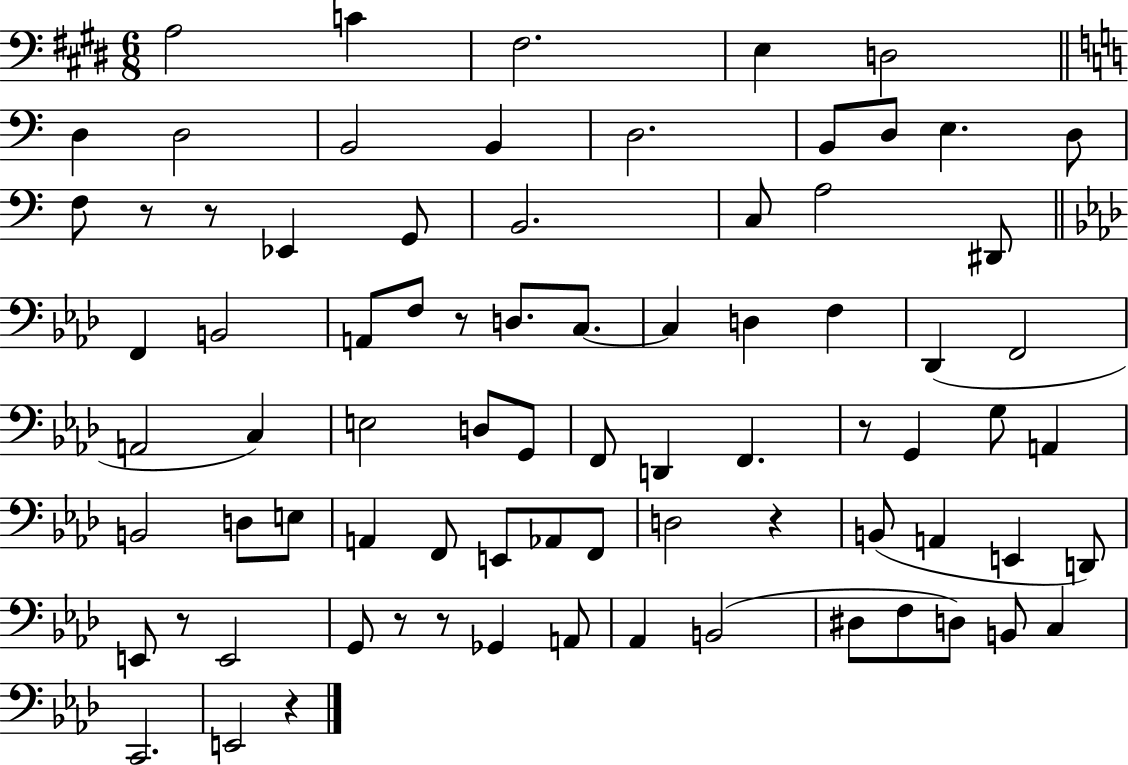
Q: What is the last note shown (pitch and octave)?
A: E2